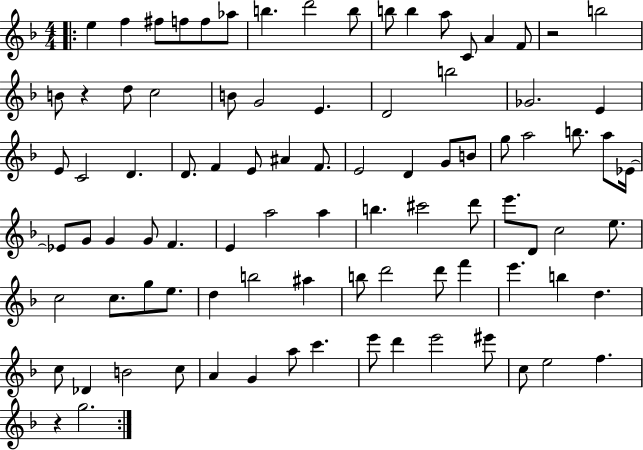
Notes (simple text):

E5/q F5/q F#5/e F5/e F5/e Ab5/e B5/q. D6/h B5/e B5/e B5/q A5/e C4/e A4/q F4/e R/h B5/h B4/e R/q D5/e C5/h B4/e G4/h E4/q. D4/h B5/h Gb4/h. E4/q E4/e C4/h D4/q. D4/e. F4/q E4/e A#4/q F4/e. E4/h D4/q G4/e B4/e G5/e A5/h B5/e. A5/e Eb4/s Eb4/e G4/e G4/q G4/e F4/q. E4/q A5/h A5/q B5/q. C#6/h D6/e E6/e. D4/e C5/h E5/e. C5/h C5/e. G5/e E5/e. D5/q B5/h A#5/q B5/e D6/h D6/e F6/q E6/q. B5/q D5/q. C5/e Db4/q B4/h C5/e A4/q G4/q A5/e C6/q. E6/e D6/q E6/h E#6/e C5/e E5/h F5/q. R/q G5/h.